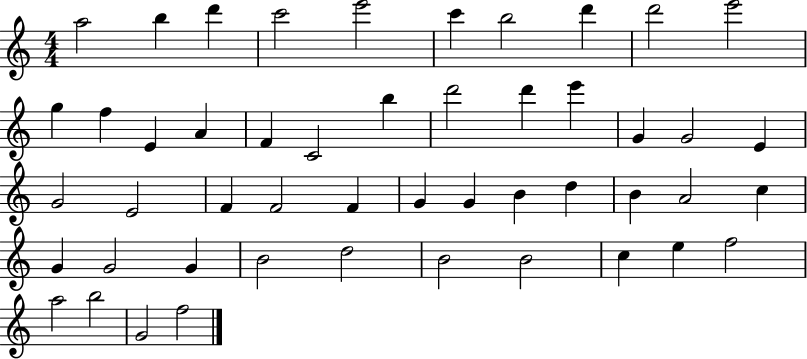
{
  \clef treble
  \numericTimeSignature
  \time 4/4
  \key c \major
  a''2 b''4 d'''4 | c'''2 e'''2 | c'''4 b''2 d'''4 | d'''2 e'''2 | \break g''4 f''4 e'4 a'4 | f'4 c'2 b''4 | d'''2 d'''4 e'''4 | g'4 g'2 e'4 | \break g'2 e'2 | f'4 f'2 f'4 | g'4 g'4 b'4 d''4 | b'4 a'2 c''4 | \break g'4 g'2 g'4 | b'2 d''2 | b'2 b'2 | c''4 e''4 f''2 | \break a''2 b''2 | g'2 f''2 | \bar "|."
}